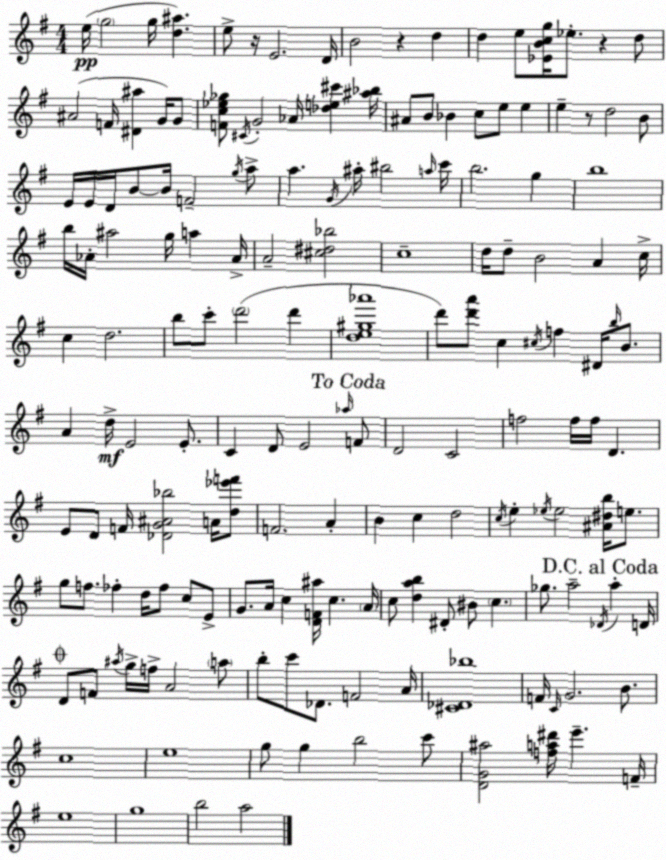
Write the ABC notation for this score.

X:1
T:
M:4/4
L:1/8
K:G
(!pp!e/2 g4 g/2 [d^a]3) | !accent!e z/2 E6 D/2 | B4 z2 d2 | d2 e [_EBcg]/2 ._e3/2 z2 d |
(^A4 =F/2 [^D^a]2 G/2) G | [=Fc_e_g] {/^C/2} .=G4 _A/2 [_d=e^c']2 [^a_b]/2 | ^A B _B2 c e e2 | !tenuto!e2 z d4 B |
E/2 E/2 D/2 B- B/2 !tenuto!=F4 {/g/2} !accent!a | a3 {/G/2} .^a/2 ^b4 {=a/2} c'/2 | b6 g2 | b8 |
b/2 ._A/2 ^a4 g/2 =a2 !accent!_A/2 | !tenuto!A4 [^c^d_b]4 | !tenuto!c8 | d/2 !tenuto!d B4 A2 !accent!c/2 |
c2 d6 | b .c' (d'4 d'2 | [de^g_a']8 | d') [d'a'] c2 {/^c/2} =f2 ^D/2 {b/2} B3/2 |
A2 !mf!!accent!d/2 E4 .E3/2 | C2 D E4 {_a/2} =F "^To Coda"| D4 C4 | =f4 =f/2 =f/2 D3 |
E D =F/2 [_DG^A_b]4 =A/2 [=d_e'=f'] | =F6 .A2 | B2 c2 d4 | {/c/2} .e2 {/_e/2} _e4 [^A^db]/2 =e3/2 |
g =f3/2 ._f2 d/2 _f c !accent!E | G3/2 A/2 c2 [D=F^a]/2 c3 =A/2 | c [dab]2 .^D ^B c3 | _g3/2 !tenuto!a4 {/_D/2} .a2 =D/2 "^D.C. al Coda"|
!coda!D =F {/^a/2} !accent!g/2 !accent!=f/2 =A4 =a | .b c' _D3/2 =F4 A/2 | [^C_D_b]8 | =F/2 {C/2} G6 B3/2 |
c8 | e8 | g g2 b4 c' | [DG^a]4 [=f=a^d']/2 !tenuto!e'3 !tenuto!=F/2 |
e8 | g8 | b4 a4 |]